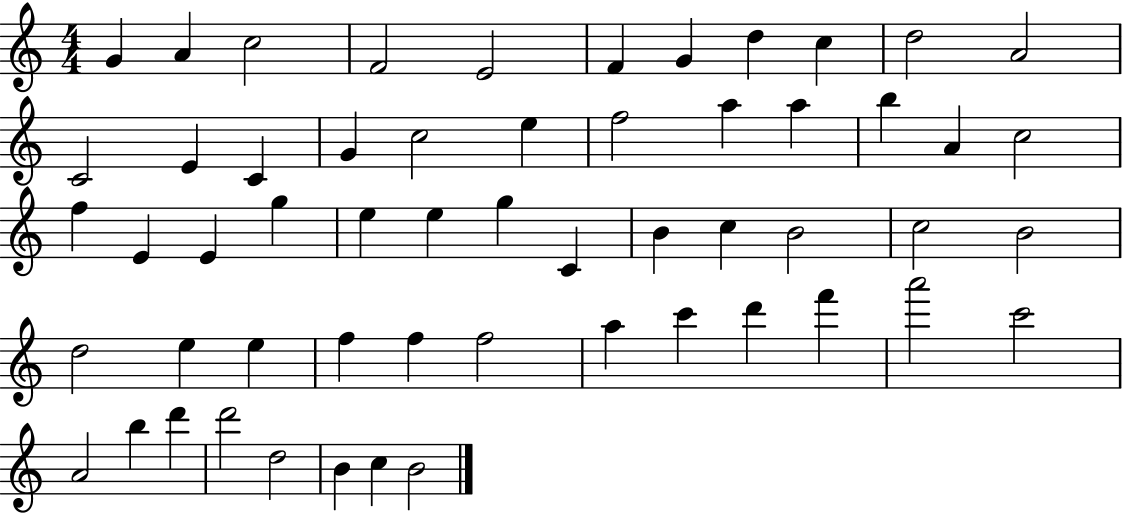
{
  \clef treble
  \numericTimeSignature
  \time 4/4
  \key c \major
  g'4 a'4 c''2 | f'2 e'2 | f'4 g'4 d''4 c''4 | d''2 a'2 | \break c'2 e'4 c'4 | g'4 c''2 e''4 | f''2 a''4 a''4 | b''4 a'4 c''2 | \break f''4 e'4 e'4 g''4 | e''4 e''4 g''4 c'4 | b'4 c''4 b'2 | c''2 b'2 | \break d''2 e''4 e''4 | f''4 f''4 f''2 | a''4 c'''4 d'''4 f'''4 | a'''2 c'''2 | \break a'2 b''4 d'''4 | d'''2 d''2 | b'4 c''4 b'2 | \bar "|."
}